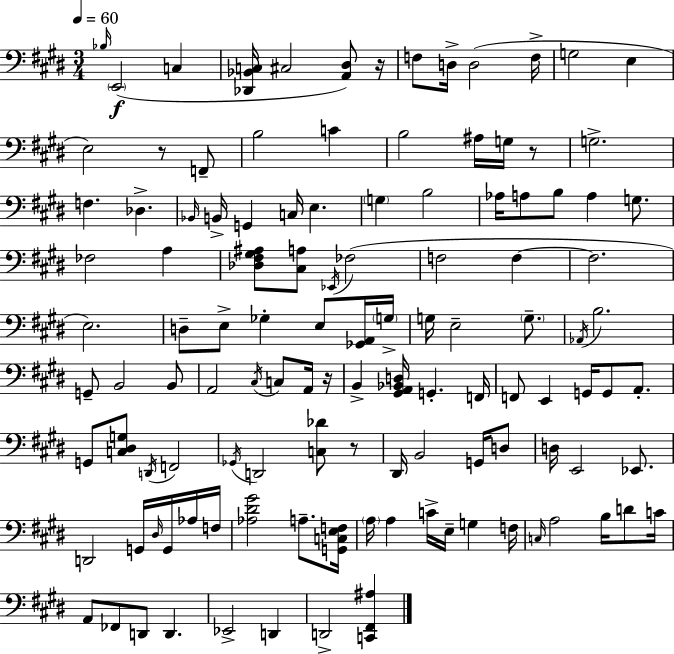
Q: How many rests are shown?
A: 5